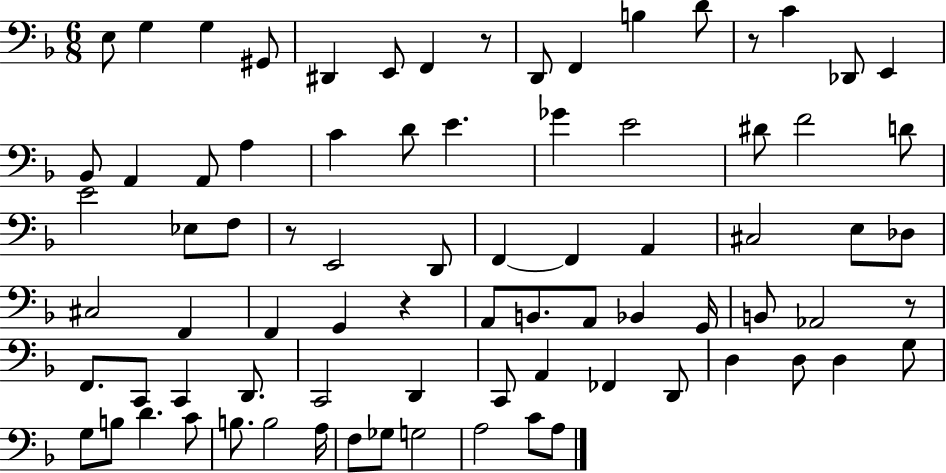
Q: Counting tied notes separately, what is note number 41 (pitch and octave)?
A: G2